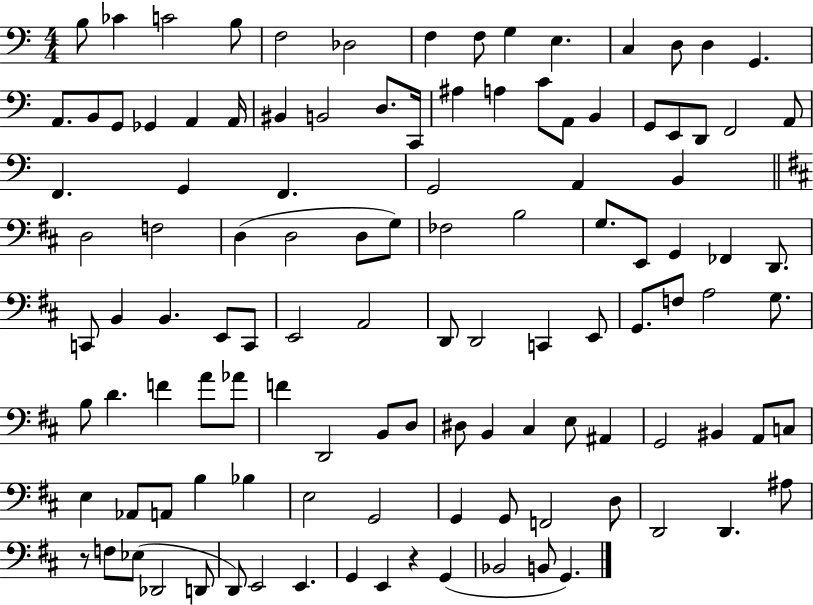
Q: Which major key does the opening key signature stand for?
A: C major